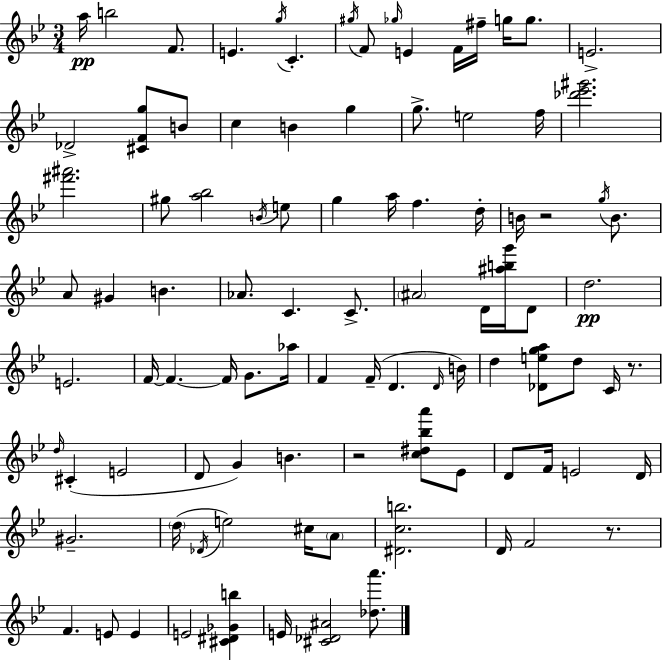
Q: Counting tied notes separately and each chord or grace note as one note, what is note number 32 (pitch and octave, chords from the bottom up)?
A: A5